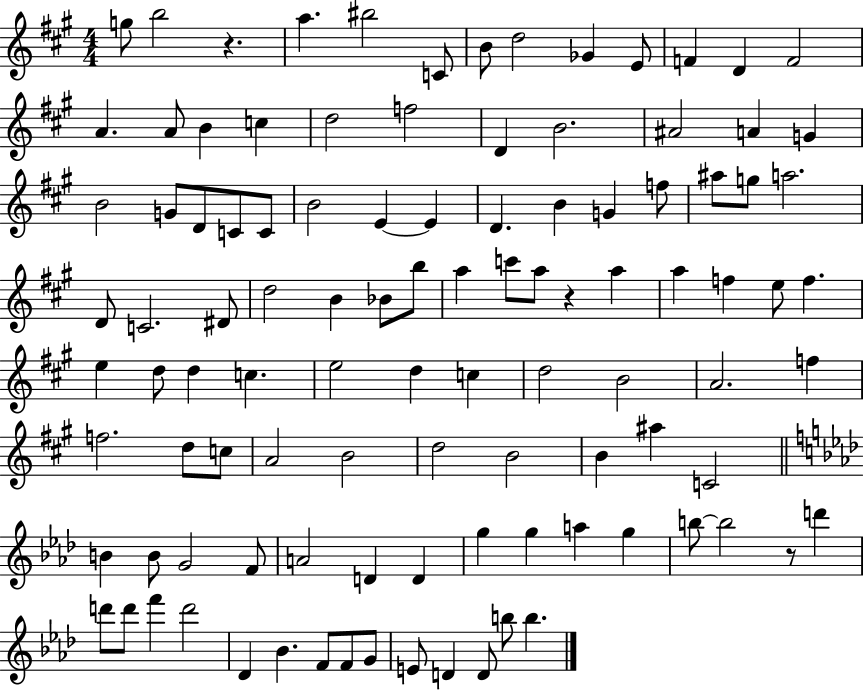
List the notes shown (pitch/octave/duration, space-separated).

G5/e B5/h R/q. A5/q. B#5/h C4/e B4/e D5/h Gb4/q E4/e F4/q D4/q F4/h A4/q. A4/e B4/q C5/q D5/h F5/h D4/q B4/h. A#4/h A4/q G4/q B4/h G4/e D4/e C4/e C4/e B4/h E4/q E4/q D4/q. B4/q G4/q F5/e A#5/e G5/e A5/h. D4/e C4/h. D#4/e D5/h B4/q Bb4/e B5/e A5/q C6/e A5/e R/q A5/q A5/q F5/q E5/e F5/q. E5/q D5/e D5/q C5/q. E5/h D5/q C5/q D5/h B4/h A4/h. F5/q F5/h. D5/e C5/e A4/h B4/h D5/h B4/h B4/q A#5/q C4/h B4/q B4/e G4/h F4/e A4/h D4/q D4/q G5/q G5/q A5/q G5/q B5/e B5/h R/e D6/q D6/e D6/e F6/q D6/h Db4/q Bb4/q. F4/e F4/e G4/e E4/e D4/q D4/e B5/e B5/q.